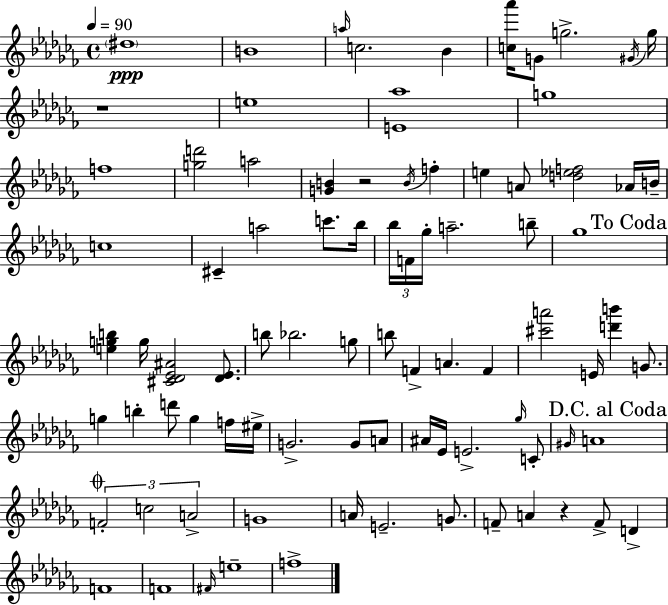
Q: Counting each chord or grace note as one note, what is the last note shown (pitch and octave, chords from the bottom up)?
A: F5